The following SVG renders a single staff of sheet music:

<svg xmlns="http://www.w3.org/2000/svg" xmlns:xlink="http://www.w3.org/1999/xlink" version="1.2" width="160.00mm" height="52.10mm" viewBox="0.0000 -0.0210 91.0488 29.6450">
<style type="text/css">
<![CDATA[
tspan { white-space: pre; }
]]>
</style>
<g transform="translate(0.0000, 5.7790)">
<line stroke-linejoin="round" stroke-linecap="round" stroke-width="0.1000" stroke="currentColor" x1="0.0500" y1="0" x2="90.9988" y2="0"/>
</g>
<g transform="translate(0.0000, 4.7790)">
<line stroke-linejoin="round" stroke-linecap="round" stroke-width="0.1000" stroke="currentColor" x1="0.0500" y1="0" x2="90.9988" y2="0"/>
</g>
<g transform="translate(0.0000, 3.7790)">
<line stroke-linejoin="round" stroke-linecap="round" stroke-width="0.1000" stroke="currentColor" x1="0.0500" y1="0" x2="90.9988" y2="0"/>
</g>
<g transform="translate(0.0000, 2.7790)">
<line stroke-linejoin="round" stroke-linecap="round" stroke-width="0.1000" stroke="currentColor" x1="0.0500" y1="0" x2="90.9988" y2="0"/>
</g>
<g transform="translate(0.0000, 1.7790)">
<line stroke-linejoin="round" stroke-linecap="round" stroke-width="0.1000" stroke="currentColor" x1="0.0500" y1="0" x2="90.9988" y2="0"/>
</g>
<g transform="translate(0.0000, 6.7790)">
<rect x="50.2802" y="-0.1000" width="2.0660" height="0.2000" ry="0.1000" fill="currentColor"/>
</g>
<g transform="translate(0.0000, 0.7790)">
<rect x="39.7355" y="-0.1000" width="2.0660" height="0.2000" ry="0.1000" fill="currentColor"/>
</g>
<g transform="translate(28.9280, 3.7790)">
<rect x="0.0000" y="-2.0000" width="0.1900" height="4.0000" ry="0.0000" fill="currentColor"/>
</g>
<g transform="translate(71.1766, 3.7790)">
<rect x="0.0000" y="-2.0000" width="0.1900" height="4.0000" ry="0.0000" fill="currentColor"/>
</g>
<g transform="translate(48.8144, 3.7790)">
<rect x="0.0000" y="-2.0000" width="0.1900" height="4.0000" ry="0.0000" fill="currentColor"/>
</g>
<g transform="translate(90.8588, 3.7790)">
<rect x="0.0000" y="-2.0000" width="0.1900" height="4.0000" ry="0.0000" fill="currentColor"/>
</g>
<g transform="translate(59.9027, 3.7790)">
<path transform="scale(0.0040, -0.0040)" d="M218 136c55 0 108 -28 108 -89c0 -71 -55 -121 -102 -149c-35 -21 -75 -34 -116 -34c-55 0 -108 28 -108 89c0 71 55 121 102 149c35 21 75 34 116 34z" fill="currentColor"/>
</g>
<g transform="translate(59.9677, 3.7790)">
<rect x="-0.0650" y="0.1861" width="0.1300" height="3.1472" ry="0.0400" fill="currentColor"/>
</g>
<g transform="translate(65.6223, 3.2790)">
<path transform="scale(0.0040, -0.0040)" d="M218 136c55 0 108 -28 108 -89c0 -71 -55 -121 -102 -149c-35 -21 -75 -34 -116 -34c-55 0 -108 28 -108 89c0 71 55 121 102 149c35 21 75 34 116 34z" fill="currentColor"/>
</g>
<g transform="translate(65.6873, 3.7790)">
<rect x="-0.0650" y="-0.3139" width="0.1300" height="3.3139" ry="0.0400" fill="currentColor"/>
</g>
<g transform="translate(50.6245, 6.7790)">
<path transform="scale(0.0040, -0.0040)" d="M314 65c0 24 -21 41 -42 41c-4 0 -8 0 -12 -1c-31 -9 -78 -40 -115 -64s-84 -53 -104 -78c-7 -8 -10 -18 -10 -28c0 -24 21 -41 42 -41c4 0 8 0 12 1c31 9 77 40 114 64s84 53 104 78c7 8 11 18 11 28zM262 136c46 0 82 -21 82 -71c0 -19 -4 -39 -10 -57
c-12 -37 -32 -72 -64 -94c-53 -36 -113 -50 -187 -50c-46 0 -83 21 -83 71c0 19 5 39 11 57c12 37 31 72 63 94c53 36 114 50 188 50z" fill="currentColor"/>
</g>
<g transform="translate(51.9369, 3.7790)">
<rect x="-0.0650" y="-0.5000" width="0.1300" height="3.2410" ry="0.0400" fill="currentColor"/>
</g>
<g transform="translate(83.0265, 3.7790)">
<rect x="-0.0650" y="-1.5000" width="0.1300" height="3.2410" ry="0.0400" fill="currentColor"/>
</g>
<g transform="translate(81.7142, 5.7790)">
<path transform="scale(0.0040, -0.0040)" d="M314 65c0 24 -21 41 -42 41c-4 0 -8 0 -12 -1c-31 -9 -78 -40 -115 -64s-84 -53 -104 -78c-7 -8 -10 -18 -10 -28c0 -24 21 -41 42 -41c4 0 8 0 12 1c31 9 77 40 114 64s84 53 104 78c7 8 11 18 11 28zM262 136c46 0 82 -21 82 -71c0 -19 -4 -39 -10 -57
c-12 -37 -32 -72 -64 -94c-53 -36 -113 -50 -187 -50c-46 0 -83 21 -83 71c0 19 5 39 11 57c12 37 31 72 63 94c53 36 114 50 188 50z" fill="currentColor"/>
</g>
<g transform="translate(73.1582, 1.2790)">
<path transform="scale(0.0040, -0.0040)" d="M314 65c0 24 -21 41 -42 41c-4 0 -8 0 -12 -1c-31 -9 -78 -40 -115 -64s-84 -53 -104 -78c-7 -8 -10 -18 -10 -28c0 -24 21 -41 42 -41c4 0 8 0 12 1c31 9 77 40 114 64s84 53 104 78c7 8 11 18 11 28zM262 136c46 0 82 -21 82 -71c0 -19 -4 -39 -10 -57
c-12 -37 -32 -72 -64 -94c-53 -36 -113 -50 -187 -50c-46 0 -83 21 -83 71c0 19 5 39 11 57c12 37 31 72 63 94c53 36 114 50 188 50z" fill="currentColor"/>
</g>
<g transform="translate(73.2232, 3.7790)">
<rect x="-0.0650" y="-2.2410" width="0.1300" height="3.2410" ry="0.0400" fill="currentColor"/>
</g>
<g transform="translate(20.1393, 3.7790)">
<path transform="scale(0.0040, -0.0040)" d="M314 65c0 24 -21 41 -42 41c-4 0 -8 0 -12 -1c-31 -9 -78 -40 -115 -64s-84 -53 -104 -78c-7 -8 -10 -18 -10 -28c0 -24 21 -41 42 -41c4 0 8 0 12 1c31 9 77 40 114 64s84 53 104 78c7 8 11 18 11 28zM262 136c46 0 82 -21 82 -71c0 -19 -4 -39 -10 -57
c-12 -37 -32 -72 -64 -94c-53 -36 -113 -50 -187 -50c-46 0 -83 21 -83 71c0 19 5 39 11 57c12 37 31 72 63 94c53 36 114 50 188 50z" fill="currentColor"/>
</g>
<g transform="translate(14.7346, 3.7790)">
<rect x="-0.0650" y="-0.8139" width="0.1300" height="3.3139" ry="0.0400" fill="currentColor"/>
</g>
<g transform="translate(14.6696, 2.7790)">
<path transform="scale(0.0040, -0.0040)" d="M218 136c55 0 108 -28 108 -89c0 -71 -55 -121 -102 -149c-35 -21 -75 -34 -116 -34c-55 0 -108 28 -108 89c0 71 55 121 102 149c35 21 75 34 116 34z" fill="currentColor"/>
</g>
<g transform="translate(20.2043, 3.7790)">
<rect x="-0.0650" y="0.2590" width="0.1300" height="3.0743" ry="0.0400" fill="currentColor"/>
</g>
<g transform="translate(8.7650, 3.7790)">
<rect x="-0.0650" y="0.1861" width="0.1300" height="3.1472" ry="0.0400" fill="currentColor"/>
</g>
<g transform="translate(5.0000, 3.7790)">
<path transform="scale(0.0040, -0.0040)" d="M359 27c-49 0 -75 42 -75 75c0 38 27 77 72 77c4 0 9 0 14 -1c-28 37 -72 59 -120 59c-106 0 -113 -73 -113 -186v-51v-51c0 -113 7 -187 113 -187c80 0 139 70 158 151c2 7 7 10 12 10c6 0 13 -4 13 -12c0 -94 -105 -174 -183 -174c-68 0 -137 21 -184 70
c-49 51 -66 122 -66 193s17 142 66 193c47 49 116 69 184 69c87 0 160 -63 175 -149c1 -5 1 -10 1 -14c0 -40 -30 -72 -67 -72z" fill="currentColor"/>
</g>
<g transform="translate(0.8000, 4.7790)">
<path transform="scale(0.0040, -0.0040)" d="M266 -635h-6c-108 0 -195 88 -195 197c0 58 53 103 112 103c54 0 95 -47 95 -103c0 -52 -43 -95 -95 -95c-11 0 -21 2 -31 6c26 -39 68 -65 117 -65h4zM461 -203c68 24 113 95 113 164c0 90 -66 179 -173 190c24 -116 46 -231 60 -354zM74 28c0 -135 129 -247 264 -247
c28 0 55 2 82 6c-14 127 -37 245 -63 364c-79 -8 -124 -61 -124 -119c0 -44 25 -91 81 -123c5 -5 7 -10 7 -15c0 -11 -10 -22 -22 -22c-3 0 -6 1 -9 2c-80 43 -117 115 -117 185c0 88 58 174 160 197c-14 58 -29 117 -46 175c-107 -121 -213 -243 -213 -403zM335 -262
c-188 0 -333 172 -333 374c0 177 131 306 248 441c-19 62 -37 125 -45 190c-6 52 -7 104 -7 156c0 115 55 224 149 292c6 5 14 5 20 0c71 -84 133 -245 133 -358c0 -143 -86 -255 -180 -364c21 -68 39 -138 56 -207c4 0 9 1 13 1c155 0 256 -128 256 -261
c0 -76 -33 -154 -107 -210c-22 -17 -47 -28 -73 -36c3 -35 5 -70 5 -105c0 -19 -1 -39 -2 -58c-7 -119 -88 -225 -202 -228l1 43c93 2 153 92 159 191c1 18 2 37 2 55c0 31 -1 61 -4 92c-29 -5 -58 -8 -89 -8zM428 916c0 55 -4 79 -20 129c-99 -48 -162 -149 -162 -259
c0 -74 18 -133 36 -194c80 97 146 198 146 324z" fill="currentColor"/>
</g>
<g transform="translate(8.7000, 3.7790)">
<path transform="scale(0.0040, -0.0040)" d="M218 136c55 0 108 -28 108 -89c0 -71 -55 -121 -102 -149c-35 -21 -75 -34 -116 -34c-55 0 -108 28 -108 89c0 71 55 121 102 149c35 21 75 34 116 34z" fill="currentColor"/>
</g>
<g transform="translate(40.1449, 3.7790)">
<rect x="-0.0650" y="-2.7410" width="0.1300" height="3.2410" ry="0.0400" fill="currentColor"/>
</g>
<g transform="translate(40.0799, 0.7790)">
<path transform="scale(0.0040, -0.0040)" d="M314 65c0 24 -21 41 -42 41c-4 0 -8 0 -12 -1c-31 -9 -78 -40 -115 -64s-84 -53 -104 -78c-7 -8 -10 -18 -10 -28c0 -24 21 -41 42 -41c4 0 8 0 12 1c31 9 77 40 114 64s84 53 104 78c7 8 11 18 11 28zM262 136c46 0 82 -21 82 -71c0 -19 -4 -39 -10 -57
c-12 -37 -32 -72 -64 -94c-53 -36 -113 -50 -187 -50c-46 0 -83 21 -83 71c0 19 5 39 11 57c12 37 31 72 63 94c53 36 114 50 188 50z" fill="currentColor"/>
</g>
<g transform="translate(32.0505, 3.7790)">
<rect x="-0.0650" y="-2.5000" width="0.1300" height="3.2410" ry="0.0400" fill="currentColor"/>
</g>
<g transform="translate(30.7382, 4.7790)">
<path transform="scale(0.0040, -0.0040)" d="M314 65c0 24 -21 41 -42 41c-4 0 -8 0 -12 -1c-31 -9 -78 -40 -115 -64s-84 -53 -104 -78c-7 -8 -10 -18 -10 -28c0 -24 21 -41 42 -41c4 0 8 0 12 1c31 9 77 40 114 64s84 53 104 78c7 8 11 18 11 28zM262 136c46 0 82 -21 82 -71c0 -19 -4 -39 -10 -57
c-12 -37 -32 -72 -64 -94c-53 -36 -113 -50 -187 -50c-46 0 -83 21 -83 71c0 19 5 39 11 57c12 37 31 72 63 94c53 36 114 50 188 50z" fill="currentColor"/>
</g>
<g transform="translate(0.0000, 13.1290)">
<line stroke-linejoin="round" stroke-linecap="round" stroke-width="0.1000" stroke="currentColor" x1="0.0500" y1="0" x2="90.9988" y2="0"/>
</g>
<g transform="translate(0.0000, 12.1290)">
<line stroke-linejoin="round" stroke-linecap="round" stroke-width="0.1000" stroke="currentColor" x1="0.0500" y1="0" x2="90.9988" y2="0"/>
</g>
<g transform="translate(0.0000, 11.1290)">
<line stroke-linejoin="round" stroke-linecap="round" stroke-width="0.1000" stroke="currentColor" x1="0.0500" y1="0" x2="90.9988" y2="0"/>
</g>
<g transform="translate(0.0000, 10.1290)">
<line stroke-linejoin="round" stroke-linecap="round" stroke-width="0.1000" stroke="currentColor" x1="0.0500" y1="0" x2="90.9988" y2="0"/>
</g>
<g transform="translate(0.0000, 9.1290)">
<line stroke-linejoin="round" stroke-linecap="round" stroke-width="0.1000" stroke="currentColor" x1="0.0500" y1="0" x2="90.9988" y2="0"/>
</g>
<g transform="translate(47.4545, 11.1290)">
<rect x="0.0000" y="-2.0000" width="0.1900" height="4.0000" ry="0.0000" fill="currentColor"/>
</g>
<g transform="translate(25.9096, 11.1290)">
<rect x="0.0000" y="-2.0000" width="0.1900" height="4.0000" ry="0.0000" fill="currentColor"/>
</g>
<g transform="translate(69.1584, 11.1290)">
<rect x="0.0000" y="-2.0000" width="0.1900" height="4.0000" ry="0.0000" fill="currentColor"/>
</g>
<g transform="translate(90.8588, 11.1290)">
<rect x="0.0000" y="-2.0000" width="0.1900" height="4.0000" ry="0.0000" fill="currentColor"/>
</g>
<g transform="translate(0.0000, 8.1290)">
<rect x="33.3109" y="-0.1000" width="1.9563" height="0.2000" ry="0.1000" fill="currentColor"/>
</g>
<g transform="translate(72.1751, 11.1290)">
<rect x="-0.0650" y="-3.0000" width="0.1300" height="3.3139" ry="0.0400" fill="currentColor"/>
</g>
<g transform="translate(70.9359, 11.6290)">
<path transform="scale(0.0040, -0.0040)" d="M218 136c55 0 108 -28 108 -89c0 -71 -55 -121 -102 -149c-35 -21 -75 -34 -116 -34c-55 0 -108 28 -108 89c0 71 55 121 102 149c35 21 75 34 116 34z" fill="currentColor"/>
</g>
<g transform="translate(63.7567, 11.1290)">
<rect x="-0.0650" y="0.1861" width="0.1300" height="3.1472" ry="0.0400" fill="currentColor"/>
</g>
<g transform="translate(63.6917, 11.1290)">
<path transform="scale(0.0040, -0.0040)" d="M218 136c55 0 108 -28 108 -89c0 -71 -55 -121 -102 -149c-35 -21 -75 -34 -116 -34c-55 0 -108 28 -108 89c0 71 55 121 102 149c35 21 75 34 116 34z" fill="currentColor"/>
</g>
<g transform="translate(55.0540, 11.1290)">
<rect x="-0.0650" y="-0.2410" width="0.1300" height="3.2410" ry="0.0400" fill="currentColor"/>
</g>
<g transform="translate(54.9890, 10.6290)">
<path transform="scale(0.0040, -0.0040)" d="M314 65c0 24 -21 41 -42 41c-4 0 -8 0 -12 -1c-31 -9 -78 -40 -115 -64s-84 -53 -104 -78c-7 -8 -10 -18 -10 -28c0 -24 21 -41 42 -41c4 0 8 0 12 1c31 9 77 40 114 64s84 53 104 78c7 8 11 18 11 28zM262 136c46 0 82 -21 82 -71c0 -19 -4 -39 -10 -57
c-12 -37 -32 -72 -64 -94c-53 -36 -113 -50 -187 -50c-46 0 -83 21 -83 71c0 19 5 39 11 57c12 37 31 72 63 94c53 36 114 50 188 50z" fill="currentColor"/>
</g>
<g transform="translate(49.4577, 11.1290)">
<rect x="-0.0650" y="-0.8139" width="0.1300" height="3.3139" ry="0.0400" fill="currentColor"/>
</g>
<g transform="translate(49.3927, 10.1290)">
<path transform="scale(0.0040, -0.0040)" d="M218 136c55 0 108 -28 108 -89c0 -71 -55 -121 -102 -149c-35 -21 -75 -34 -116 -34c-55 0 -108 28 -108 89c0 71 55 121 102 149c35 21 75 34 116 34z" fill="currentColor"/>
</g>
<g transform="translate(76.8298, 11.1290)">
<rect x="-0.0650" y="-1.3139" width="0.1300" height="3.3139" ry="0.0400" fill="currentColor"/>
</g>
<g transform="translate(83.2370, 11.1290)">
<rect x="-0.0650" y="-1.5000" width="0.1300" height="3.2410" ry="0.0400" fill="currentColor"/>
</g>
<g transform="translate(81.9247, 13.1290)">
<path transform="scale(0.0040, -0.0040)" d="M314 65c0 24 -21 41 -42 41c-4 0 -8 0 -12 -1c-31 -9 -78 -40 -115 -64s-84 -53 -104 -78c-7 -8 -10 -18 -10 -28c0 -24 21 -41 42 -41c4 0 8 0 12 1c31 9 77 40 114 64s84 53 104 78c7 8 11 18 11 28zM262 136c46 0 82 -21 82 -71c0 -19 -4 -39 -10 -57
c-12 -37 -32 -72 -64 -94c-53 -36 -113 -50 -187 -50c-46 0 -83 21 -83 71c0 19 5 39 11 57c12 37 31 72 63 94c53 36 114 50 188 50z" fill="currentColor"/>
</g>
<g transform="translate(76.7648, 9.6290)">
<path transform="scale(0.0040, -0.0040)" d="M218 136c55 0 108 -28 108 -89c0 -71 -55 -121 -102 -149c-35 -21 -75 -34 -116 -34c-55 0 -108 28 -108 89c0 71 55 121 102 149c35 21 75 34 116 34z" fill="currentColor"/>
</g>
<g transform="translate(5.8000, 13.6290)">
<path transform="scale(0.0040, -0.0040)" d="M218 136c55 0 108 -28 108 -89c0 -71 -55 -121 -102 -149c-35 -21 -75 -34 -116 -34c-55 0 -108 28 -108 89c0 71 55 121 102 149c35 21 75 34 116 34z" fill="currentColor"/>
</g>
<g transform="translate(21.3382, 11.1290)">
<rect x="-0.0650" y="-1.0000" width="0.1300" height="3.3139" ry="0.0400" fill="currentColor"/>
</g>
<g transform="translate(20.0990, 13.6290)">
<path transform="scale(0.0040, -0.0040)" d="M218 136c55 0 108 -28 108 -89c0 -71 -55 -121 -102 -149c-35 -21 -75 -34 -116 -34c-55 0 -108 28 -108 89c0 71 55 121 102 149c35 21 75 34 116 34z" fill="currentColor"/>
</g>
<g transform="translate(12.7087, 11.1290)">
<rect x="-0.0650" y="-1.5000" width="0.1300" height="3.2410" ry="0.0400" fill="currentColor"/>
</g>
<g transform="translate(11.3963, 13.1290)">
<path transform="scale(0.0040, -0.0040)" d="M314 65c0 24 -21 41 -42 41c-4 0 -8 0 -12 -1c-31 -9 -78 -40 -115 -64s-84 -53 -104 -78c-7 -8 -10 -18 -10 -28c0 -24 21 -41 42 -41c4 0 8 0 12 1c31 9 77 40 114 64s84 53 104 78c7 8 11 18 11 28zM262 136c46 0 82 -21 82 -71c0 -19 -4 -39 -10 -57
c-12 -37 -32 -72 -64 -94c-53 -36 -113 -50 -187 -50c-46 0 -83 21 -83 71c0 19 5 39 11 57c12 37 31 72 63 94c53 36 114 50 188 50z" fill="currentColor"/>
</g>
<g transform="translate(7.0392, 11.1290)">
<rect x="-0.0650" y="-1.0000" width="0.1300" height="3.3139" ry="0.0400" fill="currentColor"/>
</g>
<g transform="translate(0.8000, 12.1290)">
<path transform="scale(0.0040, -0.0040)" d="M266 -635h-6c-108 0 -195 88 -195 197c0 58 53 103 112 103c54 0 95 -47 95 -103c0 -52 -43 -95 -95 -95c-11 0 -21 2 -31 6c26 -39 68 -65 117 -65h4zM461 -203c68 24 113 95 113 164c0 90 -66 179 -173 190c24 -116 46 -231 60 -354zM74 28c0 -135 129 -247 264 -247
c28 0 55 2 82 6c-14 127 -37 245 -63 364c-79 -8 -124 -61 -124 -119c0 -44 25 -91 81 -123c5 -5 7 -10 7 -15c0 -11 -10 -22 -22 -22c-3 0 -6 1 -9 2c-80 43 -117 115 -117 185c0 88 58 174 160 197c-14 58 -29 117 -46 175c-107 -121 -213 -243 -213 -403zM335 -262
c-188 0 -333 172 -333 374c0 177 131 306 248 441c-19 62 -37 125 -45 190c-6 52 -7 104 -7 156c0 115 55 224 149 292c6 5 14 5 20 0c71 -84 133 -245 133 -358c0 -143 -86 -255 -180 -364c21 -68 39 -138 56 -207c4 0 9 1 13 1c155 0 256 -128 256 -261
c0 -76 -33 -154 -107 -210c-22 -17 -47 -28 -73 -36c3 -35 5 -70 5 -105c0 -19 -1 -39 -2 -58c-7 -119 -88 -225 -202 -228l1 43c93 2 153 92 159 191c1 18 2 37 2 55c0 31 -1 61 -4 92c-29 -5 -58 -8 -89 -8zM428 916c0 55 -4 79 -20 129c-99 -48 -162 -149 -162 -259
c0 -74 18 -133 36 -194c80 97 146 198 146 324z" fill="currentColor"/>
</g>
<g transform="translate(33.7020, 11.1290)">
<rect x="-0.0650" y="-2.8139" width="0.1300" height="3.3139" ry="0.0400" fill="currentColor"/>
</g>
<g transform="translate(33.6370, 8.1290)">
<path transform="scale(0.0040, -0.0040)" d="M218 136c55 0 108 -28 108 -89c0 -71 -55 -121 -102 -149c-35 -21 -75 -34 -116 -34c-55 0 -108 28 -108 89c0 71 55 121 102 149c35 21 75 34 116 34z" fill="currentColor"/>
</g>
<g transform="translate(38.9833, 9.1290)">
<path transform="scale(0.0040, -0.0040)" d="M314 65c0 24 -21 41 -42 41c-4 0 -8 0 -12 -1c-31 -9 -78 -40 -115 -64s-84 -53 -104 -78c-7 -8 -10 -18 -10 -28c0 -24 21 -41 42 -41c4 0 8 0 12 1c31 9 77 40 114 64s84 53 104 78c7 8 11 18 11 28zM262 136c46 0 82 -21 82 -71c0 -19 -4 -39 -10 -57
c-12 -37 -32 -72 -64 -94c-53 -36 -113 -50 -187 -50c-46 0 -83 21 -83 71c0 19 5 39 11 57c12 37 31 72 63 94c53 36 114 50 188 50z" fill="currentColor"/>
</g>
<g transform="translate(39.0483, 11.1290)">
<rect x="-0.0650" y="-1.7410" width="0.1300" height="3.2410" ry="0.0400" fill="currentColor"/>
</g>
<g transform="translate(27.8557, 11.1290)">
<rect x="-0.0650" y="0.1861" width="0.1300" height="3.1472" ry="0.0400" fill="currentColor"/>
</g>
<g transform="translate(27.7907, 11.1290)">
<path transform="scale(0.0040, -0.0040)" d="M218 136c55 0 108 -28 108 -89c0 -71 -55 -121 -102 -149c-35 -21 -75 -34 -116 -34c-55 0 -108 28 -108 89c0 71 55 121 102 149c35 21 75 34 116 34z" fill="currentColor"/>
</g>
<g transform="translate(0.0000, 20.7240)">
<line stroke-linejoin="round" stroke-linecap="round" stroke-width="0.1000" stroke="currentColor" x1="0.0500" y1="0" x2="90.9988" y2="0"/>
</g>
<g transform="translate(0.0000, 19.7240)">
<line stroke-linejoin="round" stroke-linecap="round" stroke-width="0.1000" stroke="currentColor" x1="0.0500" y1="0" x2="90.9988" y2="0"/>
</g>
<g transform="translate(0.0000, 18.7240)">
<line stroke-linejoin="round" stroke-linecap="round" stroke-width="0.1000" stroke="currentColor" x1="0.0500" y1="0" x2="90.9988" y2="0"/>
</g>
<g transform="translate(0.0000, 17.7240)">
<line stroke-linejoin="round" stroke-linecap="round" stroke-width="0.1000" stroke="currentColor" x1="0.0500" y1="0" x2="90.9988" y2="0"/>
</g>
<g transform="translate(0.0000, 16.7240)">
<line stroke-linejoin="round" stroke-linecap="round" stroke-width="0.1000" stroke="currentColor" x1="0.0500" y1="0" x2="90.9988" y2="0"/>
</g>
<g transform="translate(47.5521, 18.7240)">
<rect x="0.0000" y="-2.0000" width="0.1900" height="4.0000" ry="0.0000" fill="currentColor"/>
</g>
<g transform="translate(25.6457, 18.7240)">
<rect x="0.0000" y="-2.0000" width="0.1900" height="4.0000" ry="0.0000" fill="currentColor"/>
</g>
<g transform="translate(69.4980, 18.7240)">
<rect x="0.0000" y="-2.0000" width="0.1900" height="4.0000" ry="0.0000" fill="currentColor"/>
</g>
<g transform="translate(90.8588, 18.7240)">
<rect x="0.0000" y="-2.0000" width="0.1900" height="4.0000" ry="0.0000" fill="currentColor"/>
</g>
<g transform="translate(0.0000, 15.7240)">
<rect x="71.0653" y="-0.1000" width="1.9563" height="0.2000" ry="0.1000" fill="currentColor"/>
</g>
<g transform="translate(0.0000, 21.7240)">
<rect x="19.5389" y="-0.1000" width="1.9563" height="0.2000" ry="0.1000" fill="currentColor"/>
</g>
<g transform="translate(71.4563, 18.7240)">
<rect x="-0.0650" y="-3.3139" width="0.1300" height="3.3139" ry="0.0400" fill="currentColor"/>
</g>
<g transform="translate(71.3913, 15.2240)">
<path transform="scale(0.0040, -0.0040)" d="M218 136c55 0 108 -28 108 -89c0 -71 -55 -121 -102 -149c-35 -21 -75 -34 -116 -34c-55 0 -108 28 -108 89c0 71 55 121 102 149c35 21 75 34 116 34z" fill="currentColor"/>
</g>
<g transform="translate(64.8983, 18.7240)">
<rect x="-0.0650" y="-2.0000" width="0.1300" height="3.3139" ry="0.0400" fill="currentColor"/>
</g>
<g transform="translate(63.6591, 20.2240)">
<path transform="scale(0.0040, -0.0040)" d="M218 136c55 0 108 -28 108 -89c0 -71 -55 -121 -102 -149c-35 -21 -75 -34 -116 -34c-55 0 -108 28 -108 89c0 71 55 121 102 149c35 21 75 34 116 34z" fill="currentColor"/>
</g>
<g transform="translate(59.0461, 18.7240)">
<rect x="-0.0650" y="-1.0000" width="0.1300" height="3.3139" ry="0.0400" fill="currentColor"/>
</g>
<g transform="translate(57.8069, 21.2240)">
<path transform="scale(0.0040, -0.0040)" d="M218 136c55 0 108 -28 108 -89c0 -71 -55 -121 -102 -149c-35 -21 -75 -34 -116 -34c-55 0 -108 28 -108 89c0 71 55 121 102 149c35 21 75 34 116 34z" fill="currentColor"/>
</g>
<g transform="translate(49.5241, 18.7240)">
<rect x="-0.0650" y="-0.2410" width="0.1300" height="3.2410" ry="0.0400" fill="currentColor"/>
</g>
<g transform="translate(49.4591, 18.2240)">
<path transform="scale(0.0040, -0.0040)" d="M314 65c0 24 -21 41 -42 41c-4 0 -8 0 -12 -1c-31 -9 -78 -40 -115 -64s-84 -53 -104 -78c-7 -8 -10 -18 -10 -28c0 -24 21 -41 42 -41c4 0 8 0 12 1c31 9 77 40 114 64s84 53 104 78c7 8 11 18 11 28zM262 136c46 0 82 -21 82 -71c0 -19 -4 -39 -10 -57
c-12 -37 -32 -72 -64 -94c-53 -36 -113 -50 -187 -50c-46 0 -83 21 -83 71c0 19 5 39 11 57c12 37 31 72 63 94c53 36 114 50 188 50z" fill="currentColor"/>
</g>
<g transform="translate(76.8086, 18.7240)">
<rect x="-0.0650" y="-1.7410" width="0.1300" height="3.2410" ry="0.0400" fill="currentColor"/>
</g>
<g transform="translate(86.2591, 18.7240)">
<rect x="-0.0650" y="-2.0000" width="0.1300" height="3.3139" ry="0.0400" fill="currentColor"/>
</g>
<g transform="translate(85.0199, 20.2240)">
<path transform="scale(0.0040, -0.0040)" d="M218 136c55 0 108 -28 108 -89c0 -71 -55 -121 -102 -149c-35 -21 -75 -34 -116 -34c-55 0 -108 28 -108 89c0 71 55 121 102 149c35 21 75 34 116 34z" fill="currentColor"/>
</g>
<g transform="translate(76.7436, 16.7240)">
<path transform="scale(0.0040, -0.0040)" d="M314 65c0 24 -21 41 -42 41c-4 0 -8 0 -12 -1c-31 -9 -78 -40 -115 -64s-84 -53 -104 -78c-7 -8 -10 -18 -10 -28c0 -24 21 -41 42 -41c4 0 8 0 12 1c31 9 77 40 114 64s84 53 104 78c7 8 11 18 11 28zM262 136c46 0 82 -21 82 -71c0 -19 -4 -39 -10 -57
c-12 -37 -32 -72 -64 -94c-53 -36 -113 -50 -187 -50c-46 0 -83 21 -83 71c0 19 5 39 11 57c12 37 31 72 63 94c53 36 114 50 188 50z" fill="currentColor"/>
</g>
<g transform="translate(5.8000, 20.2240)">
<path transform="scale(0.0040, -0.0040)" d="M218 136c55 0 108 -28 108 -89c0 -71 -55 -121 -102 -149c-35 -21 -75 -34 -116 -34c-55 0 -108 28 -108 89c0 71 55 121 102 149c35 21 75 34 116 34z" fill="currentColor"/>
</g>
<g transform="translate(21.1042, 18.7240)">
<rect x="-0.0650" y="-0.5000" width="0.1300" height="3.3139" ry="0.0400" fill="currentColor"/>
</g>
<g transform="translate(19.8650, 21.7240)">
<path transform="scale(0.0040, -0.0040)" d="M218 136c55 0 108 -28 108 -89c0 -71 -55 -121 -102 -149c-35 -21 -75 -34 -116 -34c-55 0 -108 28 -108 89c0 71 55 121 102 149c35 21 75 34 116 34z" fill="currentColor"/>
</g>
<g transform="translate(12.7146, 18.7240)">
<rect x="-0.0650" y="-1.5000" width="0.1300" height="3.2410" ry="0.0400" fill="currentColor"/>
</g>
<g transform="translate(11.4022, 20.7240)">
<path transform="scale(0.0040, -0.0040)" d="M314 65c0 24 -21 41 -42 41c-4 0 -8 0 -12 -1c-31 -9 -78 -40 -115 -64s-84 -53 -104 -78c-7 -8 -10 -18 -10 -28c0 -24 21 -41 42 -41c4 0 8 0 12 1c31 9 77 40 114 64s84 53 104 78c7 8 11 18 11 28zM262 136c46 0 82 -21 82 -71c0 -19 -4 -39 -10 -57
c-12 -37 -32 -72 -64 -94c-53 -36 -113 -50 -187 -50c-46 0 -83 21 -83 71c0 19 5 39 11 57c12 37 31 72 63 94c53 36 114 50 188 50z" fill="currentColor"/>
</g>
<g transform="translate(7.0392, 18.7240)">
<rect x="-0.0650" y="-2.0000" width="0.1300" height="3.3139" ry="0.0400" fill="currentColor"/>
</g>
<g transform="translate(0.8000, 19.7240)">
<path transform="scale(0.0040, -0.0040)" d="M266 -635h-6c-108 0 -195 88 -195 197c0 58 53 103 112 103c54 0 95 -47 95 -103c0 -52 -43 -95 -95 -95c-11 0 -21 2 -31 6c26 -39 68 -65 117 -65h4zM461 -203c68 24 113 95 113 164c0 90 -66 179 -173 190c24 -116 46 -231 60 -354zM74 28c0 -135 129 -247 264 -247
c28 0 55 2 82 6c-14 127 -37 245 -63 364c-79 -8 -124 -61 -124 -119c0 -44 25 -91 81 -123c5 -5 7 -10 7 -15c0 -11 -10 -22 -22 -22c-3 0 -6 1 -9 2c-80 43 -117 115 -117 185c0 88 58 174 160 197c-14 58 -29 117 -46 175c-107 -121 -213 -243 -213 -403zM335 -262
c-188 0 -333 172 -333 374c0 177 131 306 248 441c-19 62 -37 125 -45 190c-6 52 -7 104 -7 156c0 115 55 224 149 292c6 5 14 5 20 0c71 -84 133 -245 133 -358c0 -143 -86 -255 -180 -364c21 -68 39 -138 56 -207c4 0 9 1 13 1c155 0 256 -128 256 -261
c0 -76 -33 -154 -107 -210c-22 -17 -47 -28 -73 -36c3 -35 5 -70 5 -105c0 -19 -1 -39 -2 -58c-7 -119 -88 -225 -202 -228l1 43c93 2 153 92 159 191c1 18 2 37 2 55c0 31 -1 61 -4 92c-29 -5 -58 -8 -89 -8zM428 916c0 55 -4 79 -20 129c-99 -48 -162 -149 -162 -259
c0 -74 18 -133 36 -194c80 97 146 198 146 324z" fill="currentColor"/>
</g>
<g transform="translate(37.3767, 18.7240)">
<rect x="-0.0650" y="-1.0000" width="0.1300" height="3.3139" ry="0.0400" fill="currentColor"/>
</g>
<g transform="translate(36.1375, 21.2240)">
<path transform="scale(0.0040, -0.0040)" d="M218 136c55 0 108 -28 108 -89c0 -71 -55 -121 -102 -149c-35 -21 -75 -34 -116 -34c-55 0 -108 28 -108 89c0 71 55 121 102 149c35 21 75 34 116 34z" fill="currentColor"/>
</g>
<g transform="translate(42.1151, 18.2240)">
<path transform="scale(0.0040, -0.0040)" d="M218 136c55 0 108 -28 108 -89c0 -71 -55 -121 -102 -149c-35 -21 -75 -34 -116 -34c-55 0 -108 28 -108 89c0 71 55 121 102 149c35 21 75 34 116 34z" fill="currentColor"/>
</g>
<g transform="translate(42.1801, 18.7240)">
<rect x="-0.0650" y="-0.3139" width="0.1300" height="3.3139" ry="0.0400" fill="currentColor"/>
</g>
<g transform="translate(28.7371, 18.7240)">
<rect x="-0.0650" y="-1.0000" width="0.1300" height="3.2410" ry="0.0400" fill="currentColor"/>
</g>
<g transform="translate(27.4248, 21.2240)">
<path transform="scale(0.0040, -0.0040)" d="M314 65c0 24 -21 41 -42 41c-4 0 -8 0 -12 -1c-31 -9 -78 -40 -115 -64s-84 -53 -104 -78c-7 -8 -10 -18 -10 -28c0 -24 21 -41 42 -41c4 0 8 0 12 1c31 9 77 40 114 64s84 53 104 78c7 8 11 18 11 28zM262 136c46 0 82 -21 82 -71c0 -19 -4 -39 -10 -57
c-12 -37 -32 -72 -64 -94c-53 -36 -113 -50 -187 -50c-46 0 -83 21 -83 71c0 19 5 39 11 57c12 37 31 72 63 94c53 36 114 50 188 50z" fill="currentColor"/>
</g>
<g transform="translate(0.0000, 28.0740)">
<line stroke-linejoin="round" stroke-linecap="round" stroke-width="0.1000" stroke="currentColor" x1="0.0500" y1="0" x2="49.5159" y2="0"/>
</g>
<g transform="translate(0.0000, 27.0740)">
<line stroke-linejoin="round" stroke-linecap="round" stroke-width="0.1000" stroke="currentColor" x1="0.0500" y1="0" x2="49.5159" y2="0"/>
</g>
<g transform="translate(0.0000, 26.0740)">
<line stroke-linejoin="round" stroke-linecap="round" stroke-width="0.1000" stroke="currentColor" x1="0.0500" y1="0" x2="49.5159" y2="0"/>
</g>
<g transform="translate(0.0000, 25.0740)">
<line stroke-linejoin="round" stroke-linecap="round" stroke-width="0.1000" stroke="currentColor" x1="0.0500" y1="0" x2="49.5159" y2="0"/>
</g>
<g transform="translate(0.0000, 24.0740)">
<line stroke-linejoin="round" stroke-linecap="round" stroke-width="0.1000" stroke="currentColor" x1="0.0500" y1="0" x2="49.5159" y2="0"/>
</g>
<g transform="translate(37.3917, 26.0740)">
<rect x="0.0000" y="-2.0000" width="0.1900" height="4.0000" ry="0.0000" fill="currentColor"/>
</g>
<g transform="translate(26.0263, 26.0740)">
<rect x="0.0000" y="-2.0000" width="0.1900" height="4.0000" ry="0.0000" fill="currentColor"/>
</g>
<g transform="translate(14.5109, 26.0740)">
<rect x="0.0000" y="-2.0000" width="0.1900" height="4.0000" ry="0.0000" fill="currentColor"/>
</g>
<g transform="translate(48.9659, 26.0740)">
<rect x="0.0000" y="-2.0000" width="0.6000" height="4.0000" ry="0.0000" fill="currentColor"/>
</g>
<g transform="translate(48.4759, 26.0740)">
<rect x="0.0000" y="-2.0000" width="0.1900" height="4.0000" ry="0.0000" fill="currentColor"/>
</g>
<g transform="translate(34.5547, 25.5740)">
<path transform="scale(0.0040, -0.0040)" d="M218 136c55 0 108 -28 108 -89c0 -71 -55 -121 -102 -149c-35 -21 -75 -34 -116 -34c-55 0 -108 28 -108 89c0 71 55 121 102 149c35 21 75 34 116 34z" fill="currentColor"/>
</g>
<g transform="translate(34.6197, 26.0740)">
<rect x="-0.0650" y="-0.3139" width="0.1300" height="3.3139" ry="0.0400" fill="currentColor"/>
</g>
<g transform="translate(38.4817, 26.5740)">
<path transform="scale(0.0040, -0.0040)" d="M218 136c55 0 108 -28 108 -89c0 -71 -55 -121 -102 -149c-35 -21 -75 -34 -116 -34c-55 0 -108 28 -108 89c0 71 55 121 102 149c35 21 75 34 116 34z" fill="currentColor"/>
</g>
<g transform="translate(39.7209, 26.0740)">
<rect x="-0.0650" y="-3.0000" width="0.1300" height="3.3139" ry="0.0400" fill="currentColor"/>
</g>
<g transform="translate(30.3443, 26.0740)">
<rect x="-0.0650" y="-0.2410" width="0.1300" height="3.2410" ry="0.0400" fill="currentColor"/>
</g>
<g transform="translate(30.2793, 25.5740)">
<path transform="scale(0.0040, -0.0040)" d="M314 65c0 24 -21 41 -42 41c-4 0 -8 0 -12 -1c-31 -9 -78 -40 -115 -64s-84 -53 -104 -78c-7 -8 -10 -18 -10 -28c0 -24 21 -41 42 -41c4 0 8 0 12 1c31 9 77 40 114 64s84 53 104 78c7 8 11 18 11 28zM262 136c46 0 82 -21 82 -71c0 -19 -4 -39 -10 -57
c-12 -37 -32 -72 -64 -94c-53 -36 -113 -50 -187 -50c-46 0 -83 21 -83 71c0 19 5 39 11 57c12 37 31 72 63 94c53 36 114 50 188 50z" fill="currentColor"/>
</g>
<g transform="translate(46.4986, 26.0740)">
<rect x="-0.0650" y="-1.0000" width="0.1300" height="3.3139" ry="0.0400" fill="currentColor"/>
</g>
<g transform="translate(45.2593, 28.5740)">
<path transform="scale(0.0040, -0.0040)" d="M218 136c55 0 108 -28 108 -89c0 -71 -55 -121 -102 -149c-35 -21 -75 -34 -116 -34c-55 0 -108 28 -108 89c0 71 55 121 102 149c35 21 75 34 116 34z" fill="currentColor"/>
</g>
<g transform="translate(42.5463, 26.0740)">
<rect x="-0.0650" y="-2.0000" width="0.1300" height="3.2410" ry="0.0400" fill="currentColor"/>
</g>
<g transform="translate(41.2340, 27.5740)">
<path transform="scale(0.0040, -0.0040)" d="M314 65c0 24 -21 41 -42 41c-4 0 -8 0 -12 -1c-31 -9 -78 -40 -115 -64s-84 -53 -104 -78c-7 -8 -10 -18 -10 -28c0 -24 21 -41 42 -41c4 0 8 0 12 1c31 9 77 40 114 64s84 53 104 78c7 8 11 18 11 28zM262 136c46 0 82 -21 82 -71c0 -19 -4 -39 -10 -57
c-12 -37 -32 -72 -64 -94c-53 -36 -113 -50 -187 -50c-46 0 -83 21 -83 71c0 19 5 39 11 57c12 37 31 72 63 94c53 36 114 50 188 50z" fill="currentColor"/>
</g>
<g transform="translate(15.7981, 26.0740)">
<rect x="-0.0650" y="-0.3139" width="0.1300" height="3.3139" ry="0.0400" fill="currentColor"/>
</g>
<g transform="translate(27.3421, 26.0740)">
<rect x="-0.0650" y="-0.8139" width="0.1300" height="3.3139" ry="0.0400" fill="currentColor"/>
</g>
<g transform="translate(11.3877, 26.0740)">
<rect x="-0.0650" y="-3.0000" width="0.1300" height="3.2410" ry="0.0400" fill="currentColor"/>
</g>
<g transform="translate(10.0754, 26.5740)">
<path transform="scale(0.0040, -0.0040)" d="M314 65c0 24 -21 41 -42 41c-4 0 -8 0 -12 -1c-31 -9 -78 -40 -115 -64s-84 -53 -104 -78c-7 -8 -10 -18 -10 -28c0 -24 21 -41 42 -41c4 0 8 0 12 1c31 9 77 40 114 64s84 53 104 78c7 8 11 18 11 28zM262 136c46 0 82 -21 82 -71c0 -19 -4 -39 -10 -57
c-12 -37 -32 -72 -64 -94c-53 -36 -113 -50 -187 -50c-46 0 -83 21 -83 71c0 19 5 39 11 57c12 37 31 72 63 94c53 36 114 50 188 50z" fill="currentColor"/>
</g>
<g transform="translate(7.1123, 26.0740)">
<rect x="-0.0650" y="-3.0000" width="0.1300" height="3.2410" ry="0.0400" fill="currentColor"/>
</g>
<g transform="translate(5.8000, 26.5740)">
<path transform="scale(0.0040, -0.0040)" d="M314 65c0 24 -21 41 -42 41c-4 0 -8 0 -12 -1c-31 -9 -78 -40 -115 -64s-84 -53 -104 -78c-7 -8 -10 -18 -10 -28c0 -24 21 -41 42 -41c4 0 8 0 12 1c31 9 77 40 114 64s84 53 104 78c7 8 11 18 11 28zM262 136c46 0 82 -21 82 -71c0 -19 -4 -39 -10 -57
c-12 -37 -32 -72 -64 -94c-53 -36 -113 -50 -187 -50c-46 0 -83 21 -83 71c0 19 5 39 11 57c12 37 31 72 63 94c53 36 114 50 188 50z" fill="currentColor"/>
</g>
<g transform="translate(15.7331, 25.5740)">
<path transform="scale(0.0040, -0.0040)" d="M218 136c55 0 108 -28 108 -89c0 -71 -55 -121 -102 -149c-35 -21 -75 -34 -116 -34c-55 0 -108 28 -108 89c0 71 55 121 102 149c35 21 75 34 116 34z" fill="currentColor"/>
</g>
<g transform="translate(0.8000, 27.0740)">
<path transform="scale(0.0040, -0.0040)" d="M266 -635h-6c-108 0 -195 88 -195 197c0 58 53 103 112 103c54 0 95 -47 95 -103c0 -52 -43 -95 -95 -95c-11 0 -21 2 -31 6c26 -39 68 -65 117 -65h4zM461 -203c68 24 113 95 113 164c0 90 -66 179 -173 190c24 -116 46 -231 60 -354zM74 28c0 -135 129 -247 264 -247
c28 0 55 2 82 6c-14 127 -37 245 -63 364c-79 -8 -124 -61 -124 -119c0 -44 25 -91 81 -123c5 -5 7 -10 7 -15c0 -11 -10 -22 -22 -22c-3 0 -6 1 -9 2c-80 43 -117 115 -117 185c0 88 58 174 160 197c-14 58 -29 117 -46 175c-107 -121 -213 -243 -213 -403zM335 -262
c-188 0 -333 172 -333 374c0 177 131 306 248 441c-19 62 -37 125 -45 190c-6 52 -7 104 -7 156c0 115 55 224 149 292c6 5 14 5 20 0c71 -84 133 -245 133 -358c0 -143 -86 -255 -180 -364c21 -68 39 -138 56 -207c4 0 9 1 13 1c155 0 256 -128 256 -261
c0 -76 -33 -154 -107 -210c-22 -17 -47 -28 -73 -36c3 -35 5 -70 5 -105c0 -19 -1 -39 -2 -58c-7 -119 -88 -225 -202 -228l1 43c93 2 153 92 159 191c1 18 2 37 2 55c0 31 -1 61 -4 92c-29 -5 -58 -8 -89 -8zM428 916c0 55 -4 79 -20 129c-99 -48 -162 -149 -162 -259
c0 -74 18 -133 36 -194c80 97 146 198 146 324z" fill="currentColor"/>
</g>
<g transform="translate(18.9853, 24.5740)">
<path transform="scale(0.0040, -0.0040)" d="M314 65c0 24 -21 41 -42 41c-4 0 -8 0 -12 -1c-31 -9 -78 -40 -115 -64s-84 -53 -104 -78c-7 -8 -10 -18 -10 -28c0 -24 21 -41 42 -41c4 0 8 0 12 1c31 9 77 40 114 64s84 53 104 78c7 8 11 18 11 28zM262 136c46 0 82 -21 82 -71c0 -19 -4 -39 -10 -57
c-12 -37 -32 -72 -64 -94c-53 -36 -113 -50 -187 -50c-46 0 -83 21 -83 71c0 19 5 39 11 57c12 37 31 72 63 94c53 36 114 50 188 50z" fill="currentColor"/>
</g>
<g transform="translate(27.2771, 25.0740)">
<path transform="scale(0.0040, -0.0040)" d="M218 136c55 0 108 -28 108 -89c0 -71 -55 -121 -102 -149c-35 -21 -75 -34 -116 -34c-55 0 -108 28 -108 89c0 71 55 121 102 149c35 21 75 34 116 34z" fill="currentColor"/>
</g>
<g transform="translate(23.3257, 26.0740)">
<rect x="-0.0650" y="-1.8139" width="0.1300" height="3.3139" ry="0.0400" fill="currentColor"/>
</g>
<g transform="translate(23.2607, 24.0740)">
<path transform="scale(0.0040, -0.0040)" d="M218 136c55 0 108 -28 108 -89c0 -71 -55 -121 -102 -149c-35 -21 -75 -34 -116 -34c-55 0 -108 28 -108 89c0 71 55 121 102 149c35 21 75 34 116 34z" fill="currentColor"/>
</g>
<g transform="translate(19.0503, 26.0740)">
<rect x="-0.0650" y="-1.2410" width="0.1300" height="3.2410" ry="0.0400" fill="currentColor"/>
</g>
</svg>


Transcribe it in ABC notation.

X:1
T:
M:C
L:1/8
K:C
B2 d2 B4 | G4 a4 | C4 B2 c2 | g4 E4 |
D2 E4 D2 | B2 a2 f4 | d2 c4 B2 | A2 e2 E4 |
F2 E4 C2 | D4 D2 c2 | c4 D2 F2 | b2 f4 F2 |
A4 A4 | c2 e4 f2 | d2 c4 c2 | A2 F4 D2 |]